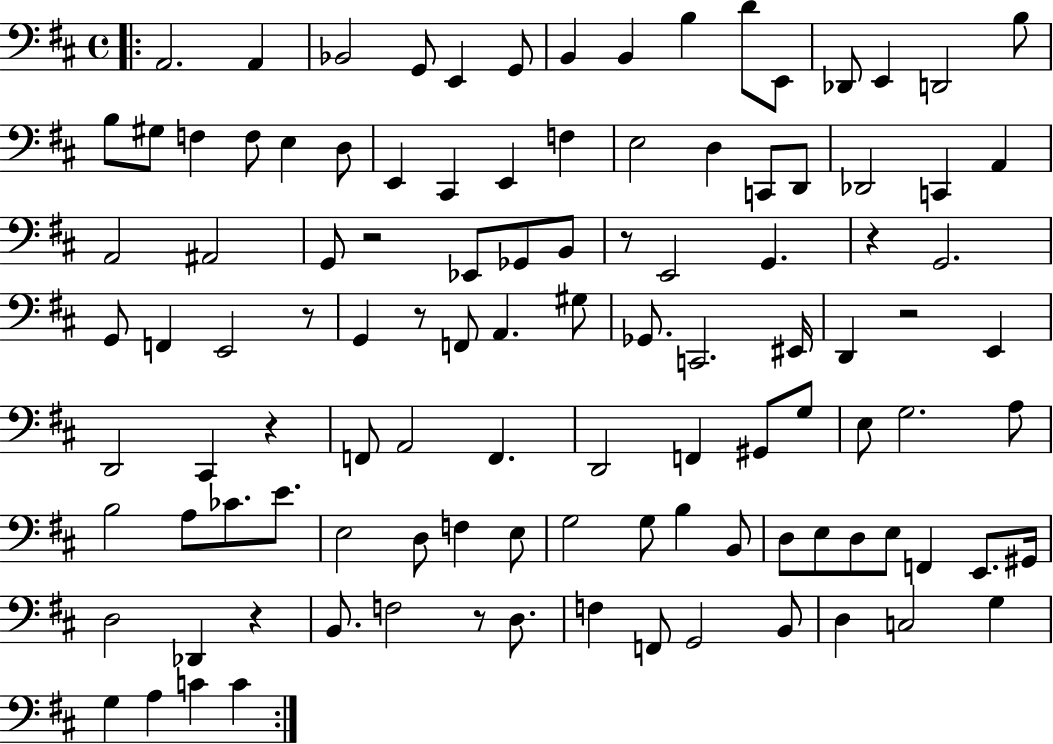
{
  \clef bass
  \time 4/4
  \defaultTimeSignature
  \key d \major
  \repeat volta 2 { \bar ".|:" a,2. a,4 | bes,2 g,8 e,4 g,8 | b,4 b,4 b4 d'8 e,8 | des,8 e,4 d,2 b8 | \break b8 gis8 f4 f8 e4 d8 | e,4 cis,4 e,4 f4 | e2 d4 c,8 d,8 | des,2 c,4 a,4 | \break a,2 ais,2 | g,8 r2 ees,8 ges,8 b,8 | r8 e,2 g,4. | r4 g,2. | \break g,8 f,4 e,2 r8 | g,4 r8 f,8 a,4. gis8 | ges,8. c,2. eis,16 | d,4 r2 e,4 | \break d,2 cis,4 r4 | f,8 a,2 f,4. | d,2 f,4 gis,8 g8 | e8 g2. a8 | \break b2 a8 ces'8. e'8. | e2 d8 f4 e8 | g2 g8 b4 b,8 | d8 e8 d8 e8 f,4 e,8. gis,16 | \break d2 des,4 r4 | b,8. f2 r8 d8. | f4 f,8 g,2 b,8 | d4 c2 g4 | \break g4 a4 c'4 c'4 | }
}